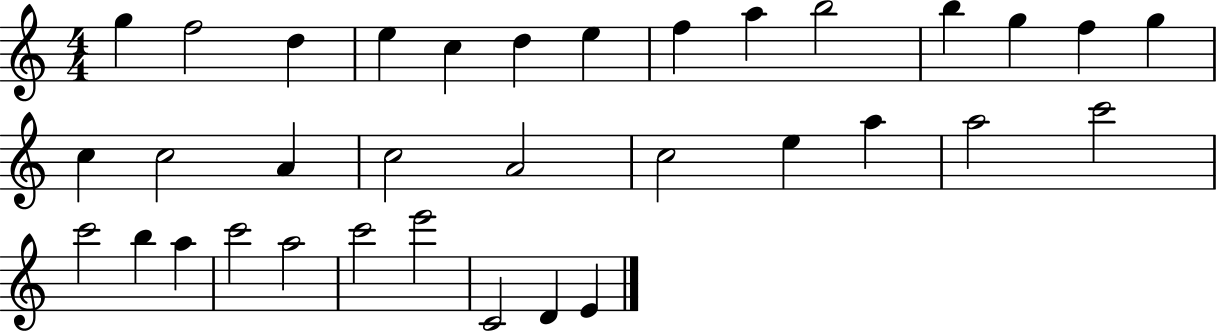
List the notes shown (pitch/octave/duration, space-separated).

G5/q F5/h D5/q E5/q C5/q D5/q E5/q F5/q A5/q B5/h B5/q G5/q F5/q G5/q C5/q C5/h A4/q C5/h A4/h C5/h E5/q A5/q A5/h C6/h C6/h B5/q A5/q C6/h A5/h C6/h E6/h C4/h D4/q E4/q